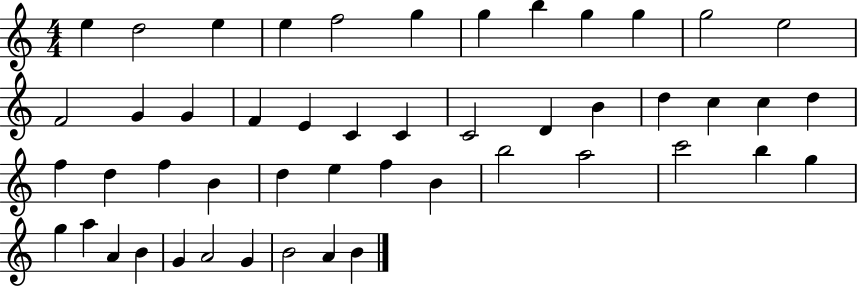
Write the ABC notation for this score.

X:1
T:
M:4/4
L:1/8
K:C
e2 d4 e2 | e2 f4 g2 | g2 b2 g2 g2 | g4 e4 |
F4 G2 G2 | F2 E2 C2 C2 | C4 D2 B2 | d2 c2 c2 d2 |
f2 d2 f2 B2 | d2 e2 f2 B2 | b4 a4 | c'4 b2 g2 |
g2 a2 A2 B2 | G2 A4 G2 | B4 A2 B2 |]